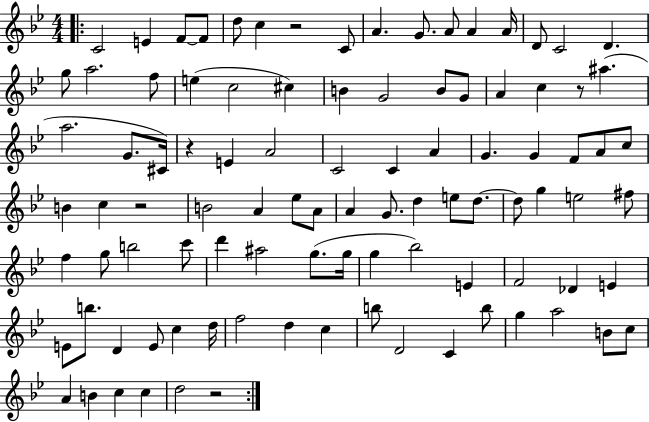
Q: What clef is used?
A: treble